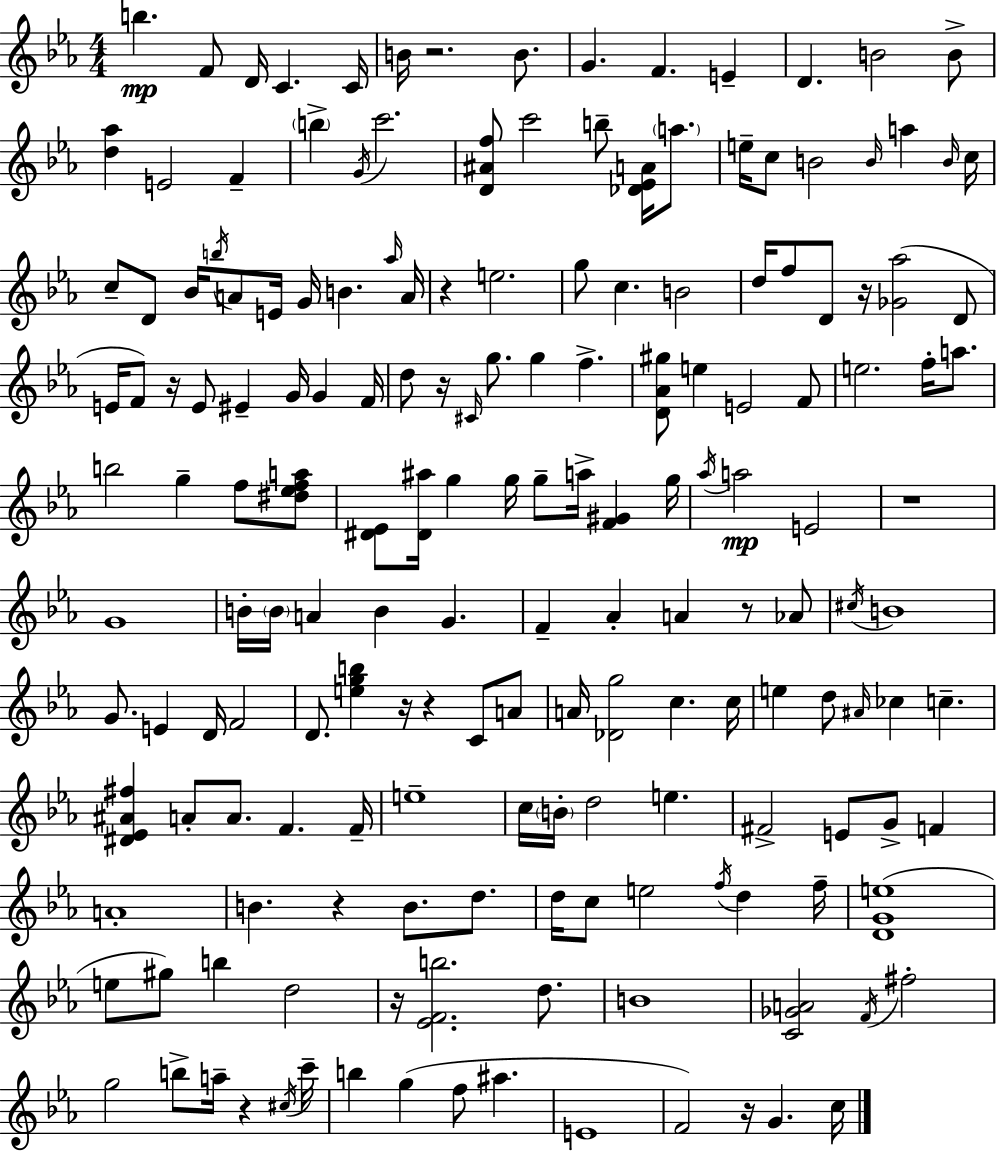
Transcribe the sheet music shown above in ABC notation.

X:1
T:
M:4/4
L:1/8
K:Eb
!mp!=b3 F D/2 C3 C/2 | =B/2 z6 =B3/2 | G3 F3 !tenuto!=E2 | D3 =B4 !accent!=B |
[da]2 =E4 !tenuto!F2 | !accent!=b2 {/G/2} c'6 | [D^Af] c'4 !tenuto!=b [_DE=A]/2 =a3/2 | !tenuto!=e/2 c =B4 {=B/2} =a2 {=B/2} c/2 |
!tenuto!c D B/2 {/=b/2} =A =E/2 G/2 =B3 {_a/2} =A/2 | z2 =e6 | g c3 =B4 | d/2 f D z/2 ([_Ga]4 D |
=E/2 F) z/2 =E !tenuto!^E2 G/2 G2 F/2 | d z/2 {^C/2} g3/2 g2 !accent!f3 | [DA^g] =e2 =E4 F | =e6 .f/2 =a3/2 |
=b4 !tenuto!g2 f [^def=a] | [^DE] [^D^a]/2 g2 g/2 !tenuto!g !accent!=a/2 [F^G]2 =g/2 | {/a/2} !mp!=a4 =E4 | z8 |
G8 | .=B/2 =B/2 =A2 =B2 G3 | !tenuto!F2 .A2 =A2 z _A | {/^c/2} =B8 |
G3/2 =E2 D/2 F4 | D3/2 [=eg=b]2 z/2 z2 C =A | =A/2 [_Dg]4 c3 c/2 | =e2 d {^A/2} _c2 !tenuto!=c3 |
[^DE^A^f]2 .=A =A3/2 =F3 !tenuto!=F/2 | !tenuto!=e8 | c/2 .=B/2 d4 =e3 | !accent!^F4 =E !accent!G =F2 |
.=A8 | =B3 z2 =B3/2 d3/2 | d/2 c =e4 {/f/2} d2 !tenuto!f/2 | ([DG=e]8 |
=e ^g) =b2 d4 | z/2 [EF=b]6 d3/2 | =B8 | [C_G=A]4 {/F/2} .^f4 |
g4 !accent!=b !tenuto!=a/2 z2 {/^c/2} !tenuto!=c'/2 | =b2 (g2 f ^a3 | =E8 | F4) z/2 G3 c/2 |]